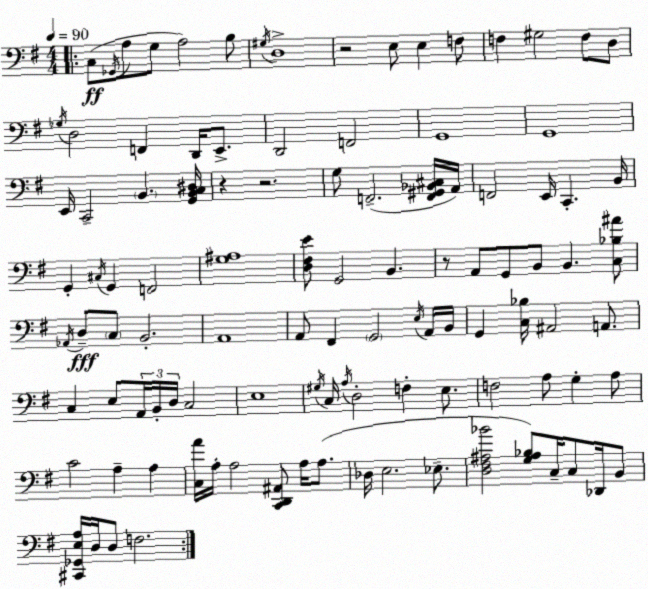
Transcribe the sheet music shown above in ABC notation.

X:1
T:
M:4/4
L:1/8
Q:1/4=90
K:G clef=bass
|: (!ff!C, {/_G,,/2} A, =G, A,4) B, | {/^G,/2} !accent!D,8 | z4 E, E,2 =F, | =F,2 ^G,4 =F, D, |
{/_G,/2} D,4 =F,,2 D,,/2 !accent!E,,3/2 | D,,4 =F,,4 | G,,8 | G,,8 |
E,,/2 !tenuto!C,,4 B,,3 [G,,B,,C,^D,]/2 | z2 z6 | G, (!tenuto!=F,,6 [=F,,^G,,_B,,^C,]/2 A,,/2) | =F,,4 E,,/2 .C,,3 B,,/2 |
.G,,2 {/^C,/2} G,,2 =F,,4 | [G,^A,]8 | [D,F,E] G,,4 B,,3 | z A,, G,, B,, B,,3 [C,_B,^A] |
{/_A,,/2} !fff!!tenuto!D, C, .B,,6 | A,,8 | A,, F,,2 G,,4 {/E,/2} A,,/2 B,,/2 | G,,2 [C,_B,]/2 ^A,,4 =A,,3/2 |
C,2 E, (3A,,/2 .B,,/2 D,/2 C,4 | E,8 | {/^G,/2} C,/2 {/A,/2} .D,4 .=F,2 E,3/2 | =F,4 A, .G,2 A, |
C4 !tenuto!A,2 A,2 | [C,A]/2 .A,/2 A,4 [C,,D,,^A,,] =A,/2 (=A,3/2 | _D,/2 E,6 !tenuto!_E,3/2 | [D,F,^A,_B]4 [G,^A,_B,]) !tenuto!C,/2 C, _D,,/2 =B,, |
[^C,,_G,,E,A,]/2 D,/2 D, =F,6 :|